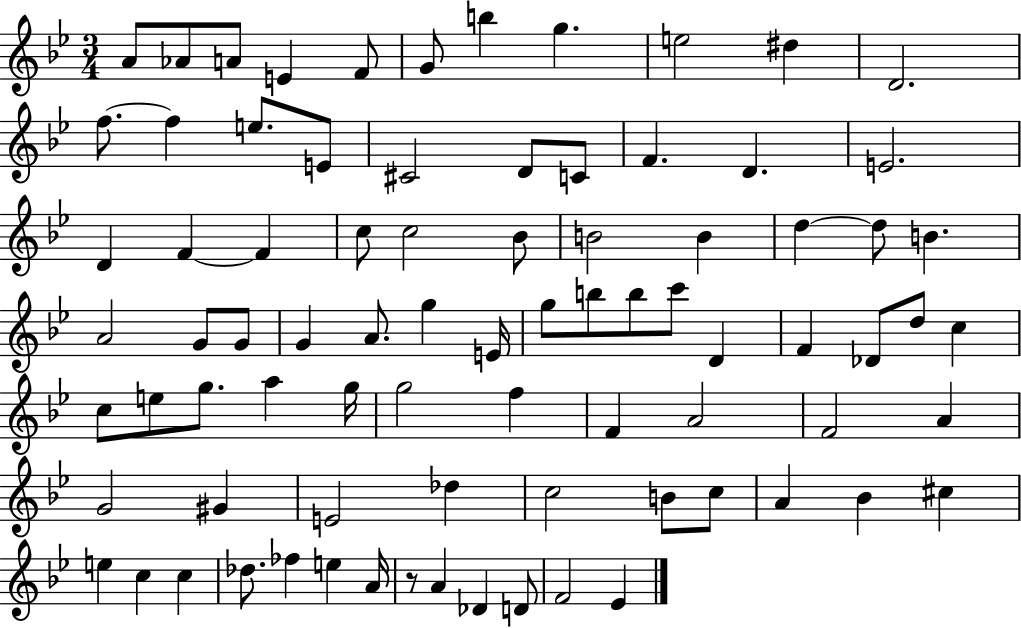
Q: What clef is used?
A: treble